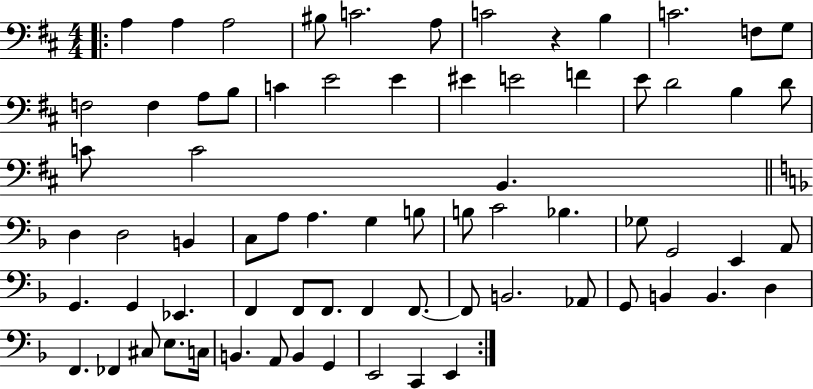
A3/q A3/q A3/h B#3/e C4/h. A3/e C4/h R/q B3/q C4/h. F3/e G3/e F3/h F3/q A3/e B3/e C4/q E4/h E4/q E#4/q E4/h F4/q E4/e D4/h B3/q D4/e C4/e C4/h B2/q. D3/q D3/h B2/q C3/e A3/e A3/q. G3/q B3/e B3/e C4/h Bb3/q. Gb3/e G2/h E2/q A2/e G2/q. G2/q Eb2/q. F2/q F2/e F2/e. F2/q F2/e. F2/e B2/h. Ab2/e G2/e B2/q B2/q. D3/q F2/q. Fb2/q C#3/e E3/e. C3/s B2/q. A2/e B2/q G2/q E2/h C2/q E2/q